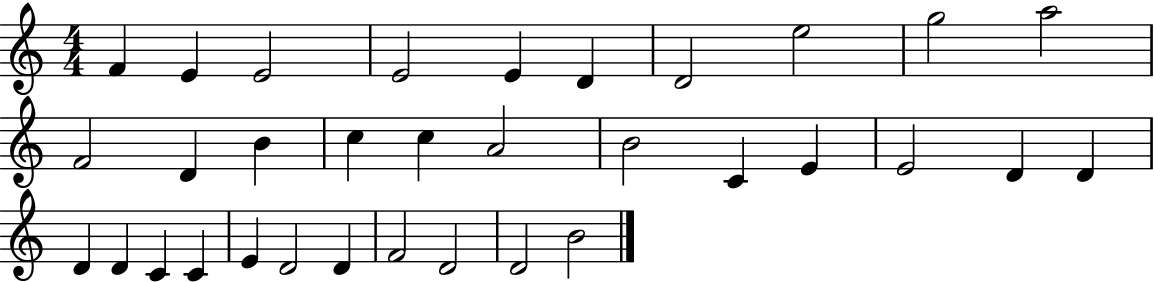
X:1
T:
M:4/4
L:1/8
K:C
F2 E2 E4 | E4 E2 D2 | D4 e4 | g4 a4 |
F4 D2 B2 | c2 c2 A4 | B4 C2 E2 | E4 D2 D2 |
D2 D2 C2 C2 | E2 D4 D2 | F4 D4 | D4 B4 |]